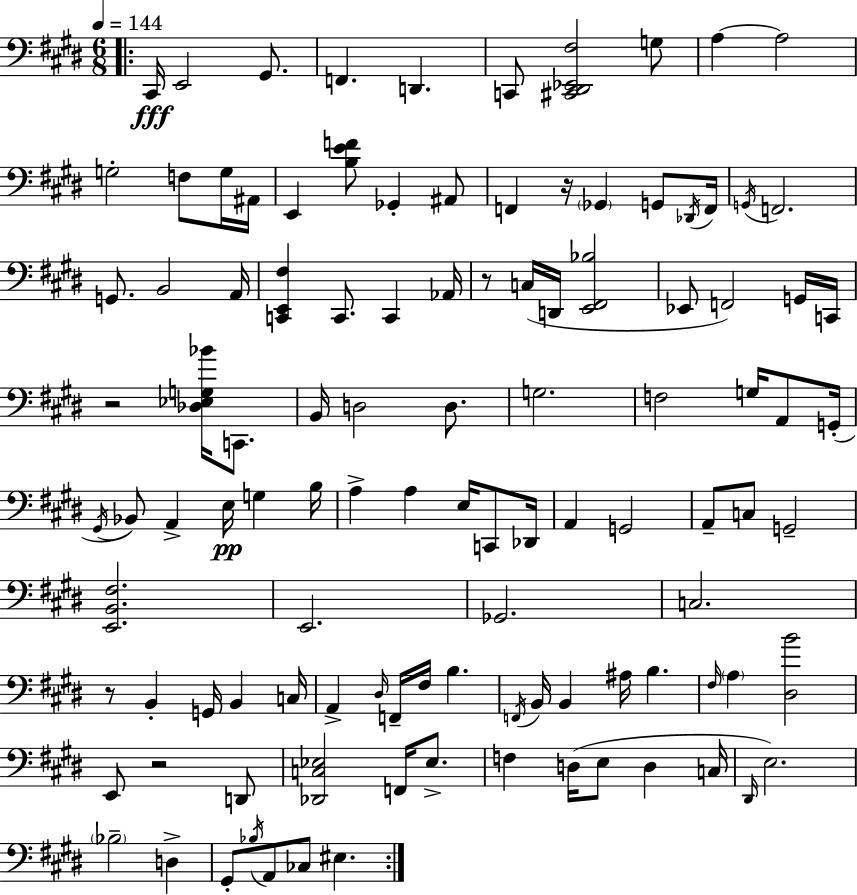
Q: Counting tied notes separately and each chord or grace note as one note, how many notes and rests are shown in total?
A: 110